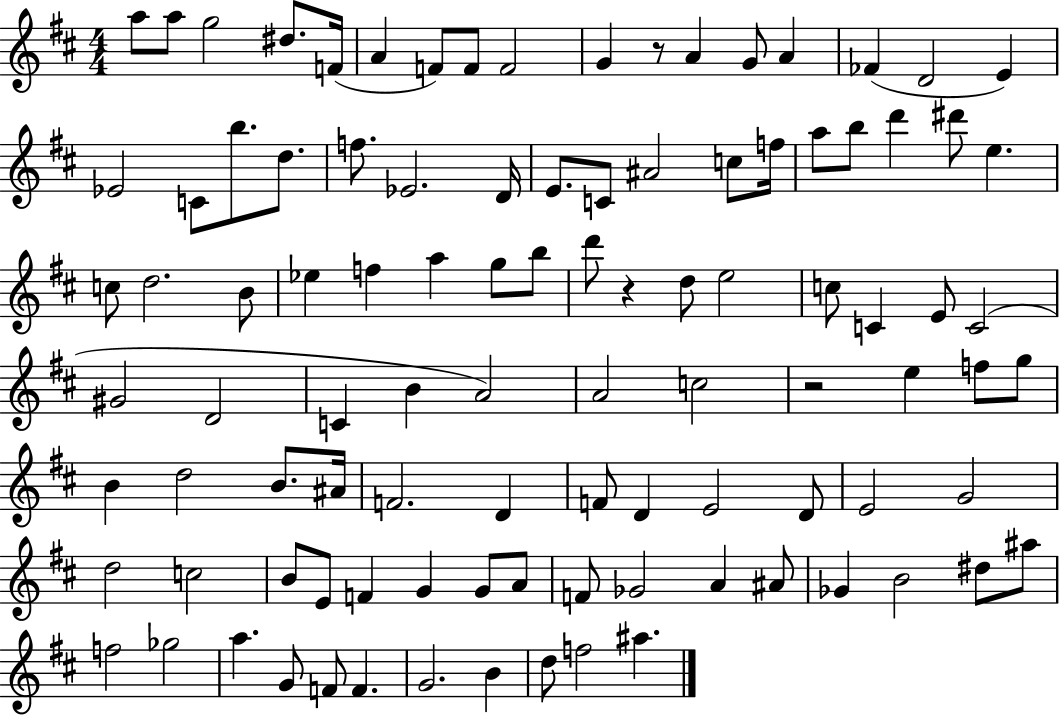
{
  \clef treble
  \numericTimeSignature
  \time 4/4
  \key d \major
  a''8 a''8 g''2 dis''8. f'16( | a'4 f'8) f'8 f'2 | g'4 r8 a'4 g'8 a'4 | fes'4( d'2 e'4) | \break ees'2 c'8 b''8. d''8. | f''8. ees'2. d'16 | e'8. c'8 ais'2 c''8 f''16 | a''8 b''8 d'''4 dis'''8 e''4. | \break c''8 d''2. b'8 | ees''4 f''4 a''4 g''8 b''8 | d'''8 r4 d''8 e''2 | c''8 c'4 e'8 c'2( | \break gis'2 d'2 | c'4 b'4 a'2) | a'2 c''2 | r2 e''4 f''8 g''8 | \break b'4 d''2 b'8. ais'16 | f'2. d'4 | f'8 d'4 e'2 d'8 | e'2 g'2 | \break d''2 c''2 | b'8 e'8 f'4 g'4 g'8 a'8 | f'8 ges'2 a'4 ais'8 | ges'4 b'2 dis''8 ais''8 | \break f''2 ges''2 | a''4. g'8 f'8 f'4. | g'2. b'4 | d''8 f''2 ais''4. | \break \bar "|."
}